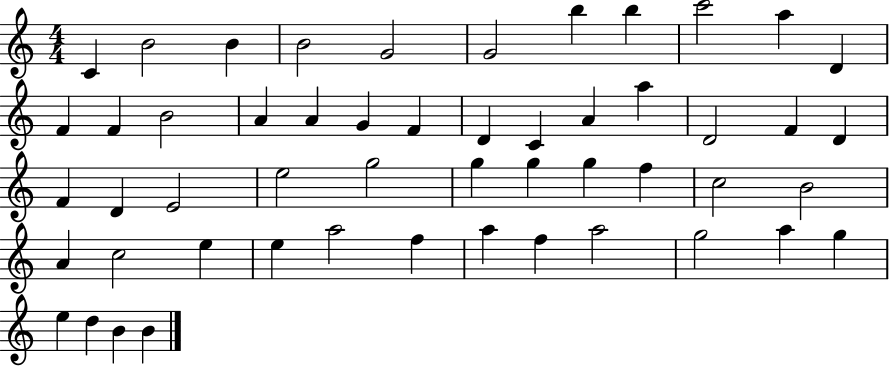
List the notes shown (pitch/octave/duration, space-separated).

C4/q B4/h B4/q B4/h G4/h G4/h B5/q B5/q C6/h A5/q D4/q F4/q F4/q B4/h A4/q A4/q G4/q F4/q D4/q C4/q A4/q A5/q D4/h F4/q D4/q F4/q D4/q E4/h E5/h G5/h G5/q G5/q G5/q F5/q C5/h B4/h A4/q C5/h E5/q E5/q A5/h F5/q A5/q F5/q A5/h G5/h A5/q G5/q E5/q D5/q B4/q B4/q